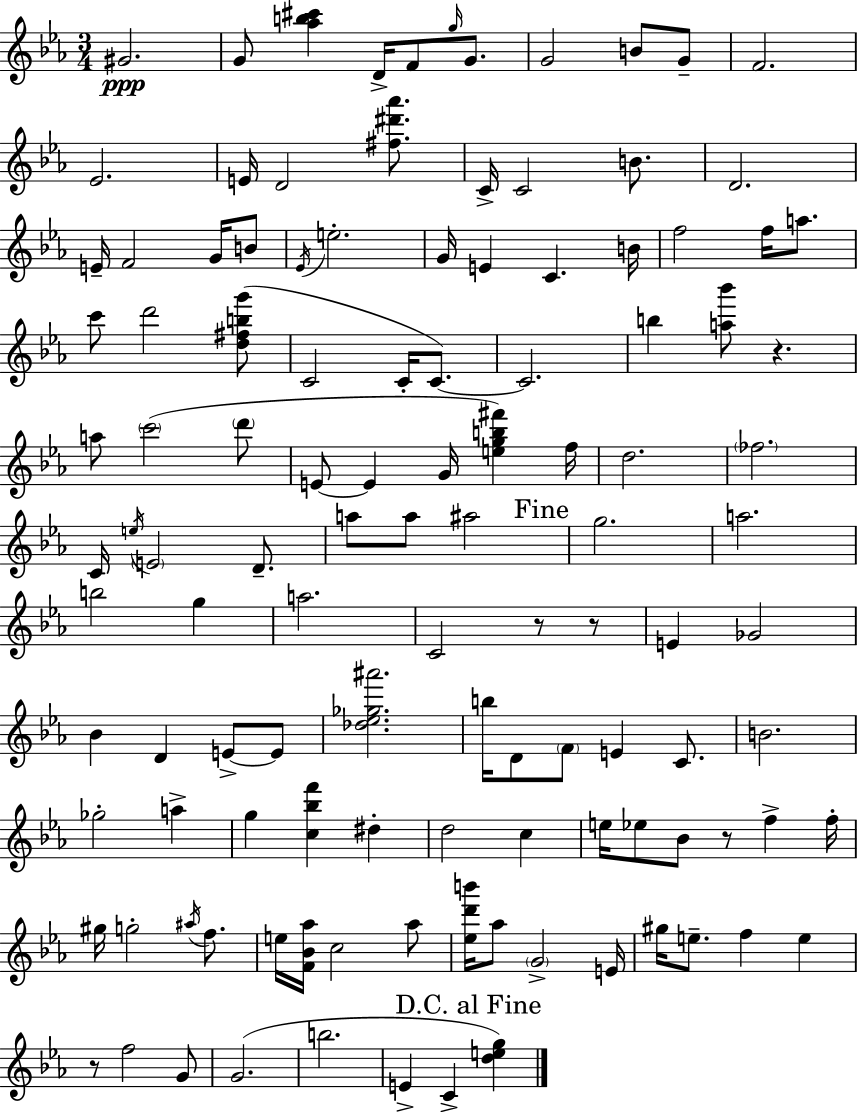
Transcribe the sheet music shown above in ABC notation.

X:1
T:
M:3/4
L:1/8
K:Cm
!ppp!^G6 | G [a=b^c']2 !accent!D/2 F {g/2} G3/2 | G4 =B !tenuto!G | F6 |
E6 | =E/2 D4 [^f^d'a']3/2 | !accent!C/2 C4 =B3/2 | D6 |
!tenuto!=E/2 F4 G/2 =B | {/E/2} .=e6 | G/2 =E2 C3 =B/2 | f4 f/2 =a3/2 |
c' d'4 ([d^f=bg'] | C4 .C/2 C3/2-) | C6 | =b2 [=a_b'] z3 |
=a (c'4 d' | =E- =E2 G/2 [=eg=b^f']2) =f/2 | d6 | _f6 |
C/2 {/=e/2} =E4 !tenuto!D3/2 | =a =a ^a4 "^Fine"| g6 | =a6 |
=b4 g2 | =a6 | C4 z z | =E2 _G4 |
B2 D2 !accent!=E- =E | [_de_g^a']6 | =b/2 D F =E2 C3/2 | =B6 |
._g4 !accent!=a2 | g2 [cbf']2 .^d2 | d4 c2 | =e/2 _e B z !accent!f2 .f/2 |
^g/2 .=g4 {/^a/2} f3/2 | =e/2 [FBa]/2 c4 a | [ed'=b']/2 a !accent!G4 =E/2 | ^g/2 !tenuto!=e3/2 f2 =e2 |
z f4 G | (G6 | =b6 | !accent!=E2 !accent!C2 [d=eg]2) "^D.C. al Fine"|]